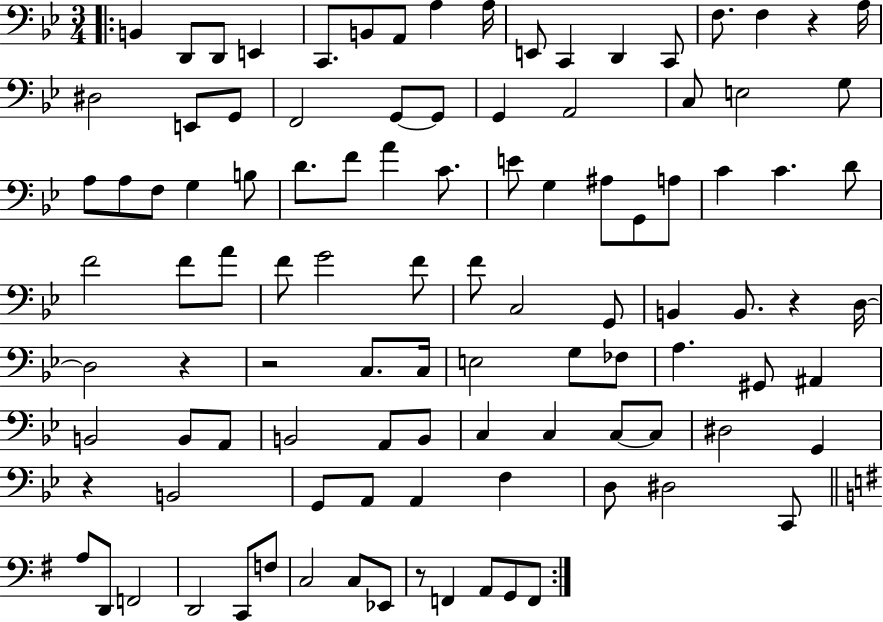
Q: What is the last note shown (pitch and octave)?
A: F2